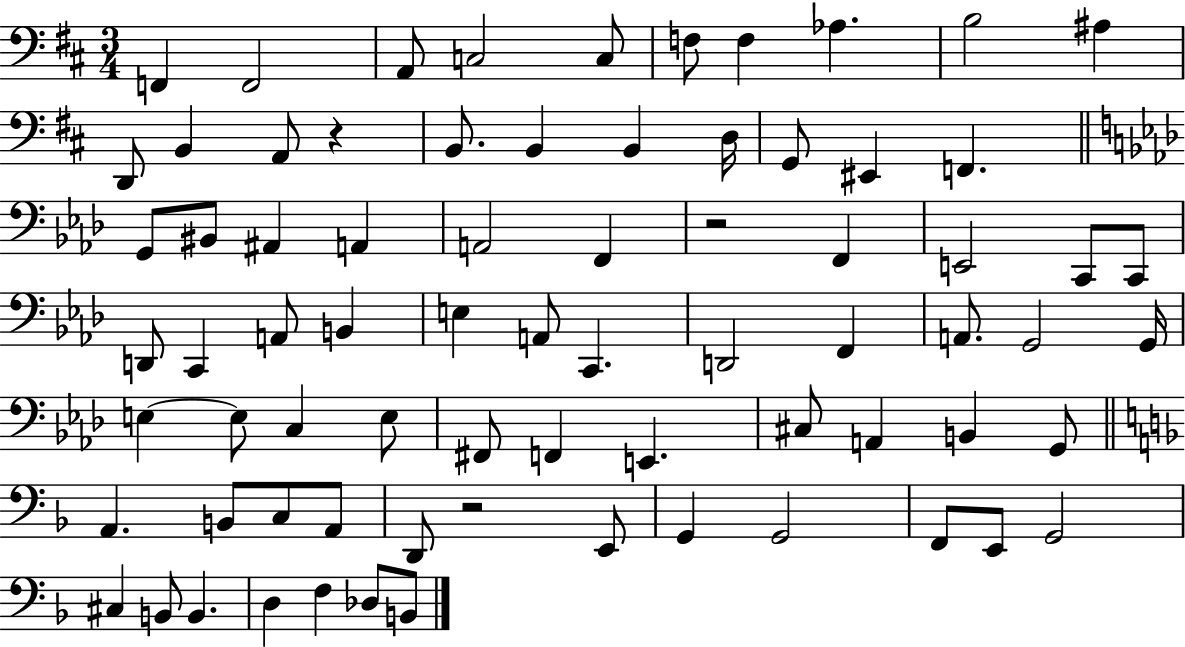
{
  \clef bass
  \numericTimeSignature
  \time 3/4
  \key d \major
  f,4 f,2 | a,8 c2 c8 | f8 f4 aes4. | b2 ais4 | \break d,8 b,4 a,8 r4 | b,8. b,4 b,4 d16 | g,8 eis,4 f,4. | \bar "||" \break \key aes \major g,8 bis,8 ais,4 a,4 | a,2 f,4 | r2 f,4 | e,2 c,8 c,8 | \break d,8 c,4 a,8 b,4 | e4 a,8 c,4. | d,2 f,4 | a,8. g,2 g,16 | \break e4~ e8 c4 e8 | fis,8 f,4 e,4. | cis8 a,4 b,4 g,8 | \bar "||" \break \key f \major a,4. b,8 c8 a,8 | d,8 r2 e,8 | g,4 g,2 | f,8 e,8 g,2 | \break cis4 b,8 b,4. | d4 f4 des8 b,8 | \bar "|."
}